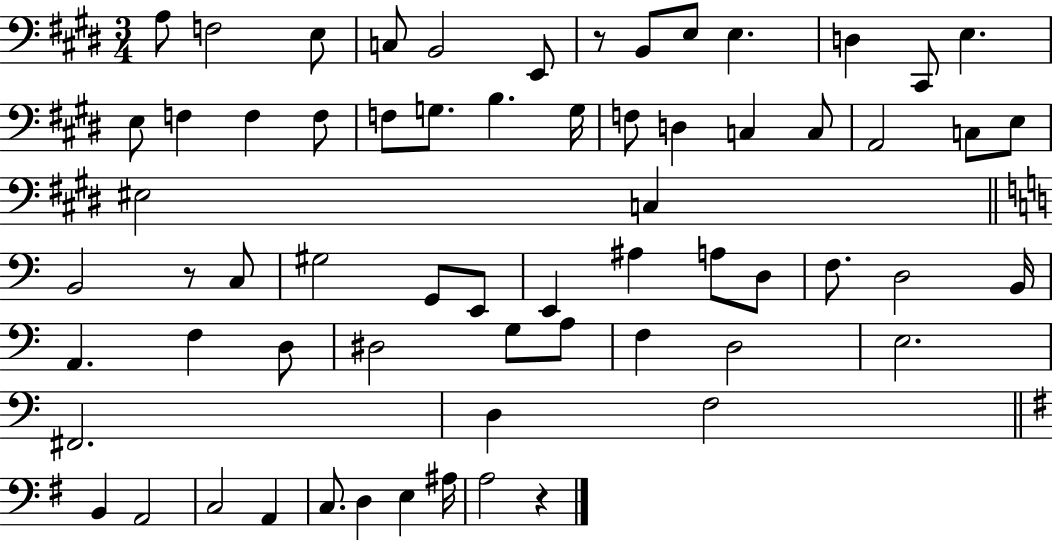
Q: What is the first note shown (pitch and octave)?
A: A3